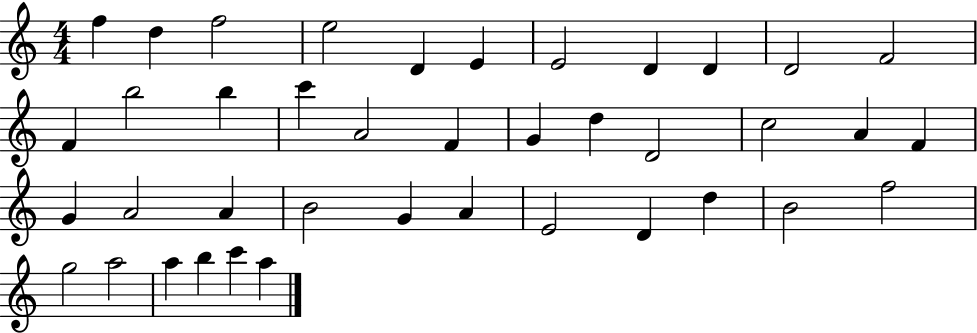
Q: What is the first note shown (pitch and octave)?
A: F5